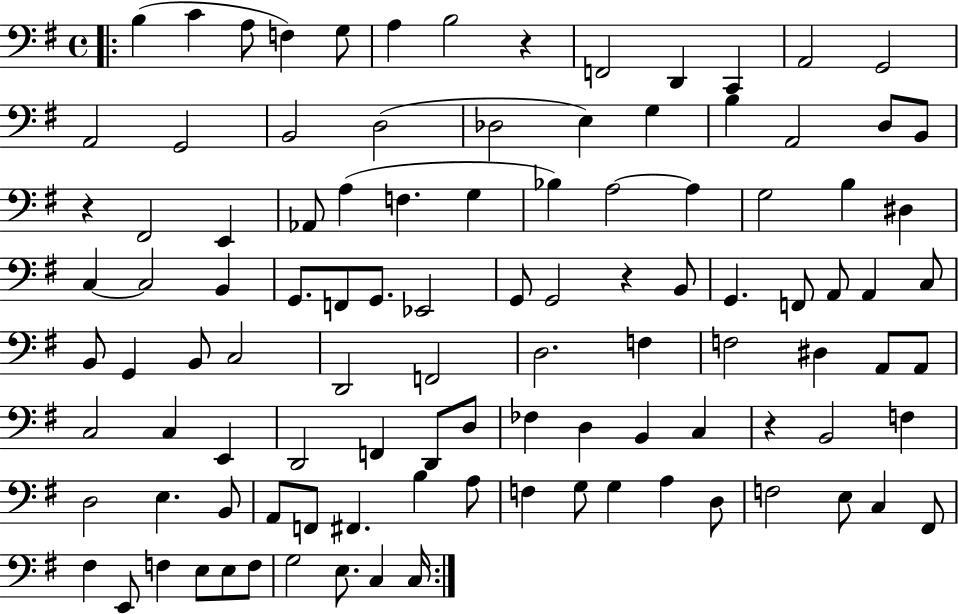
{
  \clef bass
  \time 4/4
  \defaultTimeSignature
  \key g \major
  \repeat volta 2 { \bar ".|:" b4( c'4 a8 f4) g8 | a4 b2 r4 | f,2 d,4 c,4 | a,2 g,2 | \break a,2 g,2 | b,2 d2( | des2 e4) g4 | b4 a,2 d8 b,8 | \break r4 fis,2 e,4 | aes,8 a4( f4. g4 | bes4) a2~ a4 | g2 b4 dis4 | \break c4~ c2 b,4 | g,8. f,8 g,8. ees,2 | g,8 g,2 r4 b,8 | g,4. f,8 a,8 a,4 c8 | \break b,8 g,4 b,8 c2 | d,2 f,2 | d2. f4 | f2 dis4 a,8 a,8 | \break c2 c4 e,4 | d,2 f,4 d,8 d8 | fes4 d4 b,4 c4 | r4 b,2 f4 | \break d2 e4. b,8 | a,8 f,8 fis,4. b4 a8 | f4 g8 g4 a4 d8 | f2 e8 c4 fis,8 | \break fis4 e,8 f4 e8 e8 f8 | g2 e8. c4 c16 | }
}